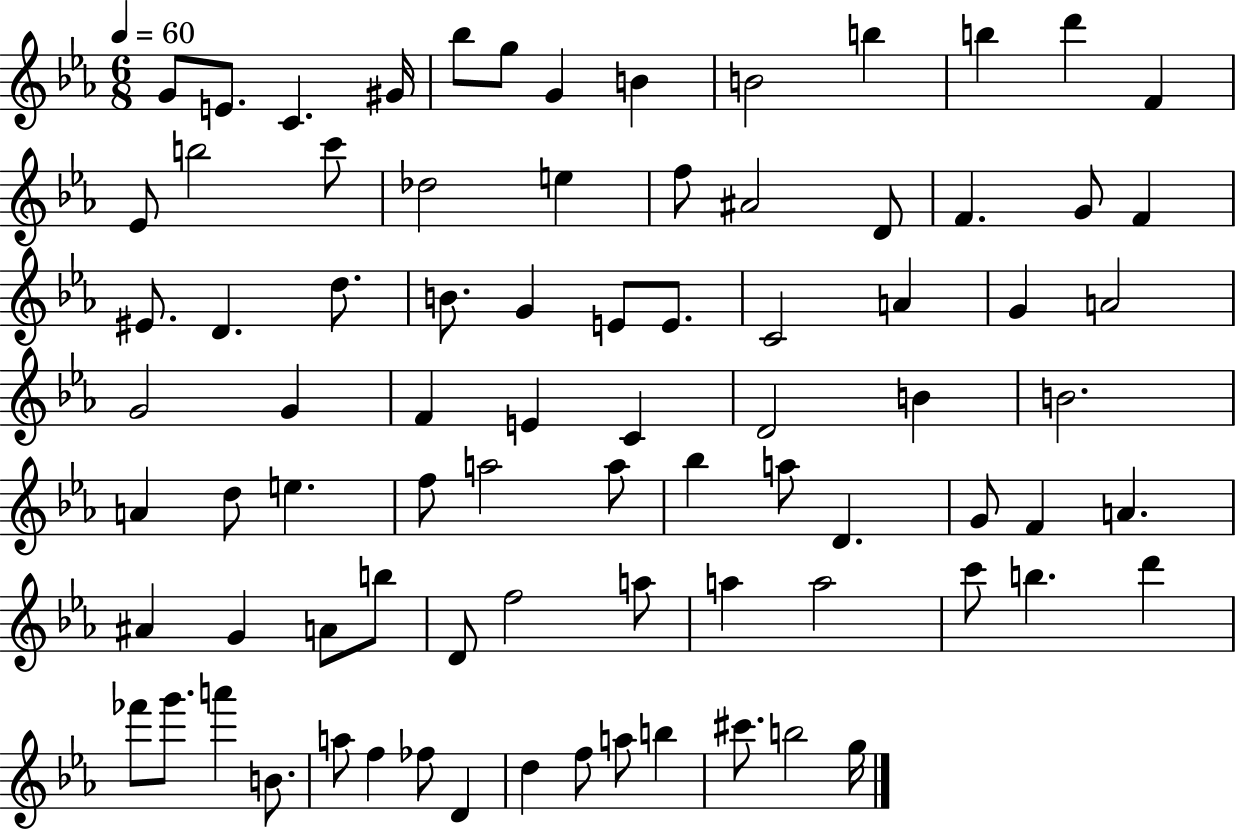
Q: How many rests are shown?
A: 0